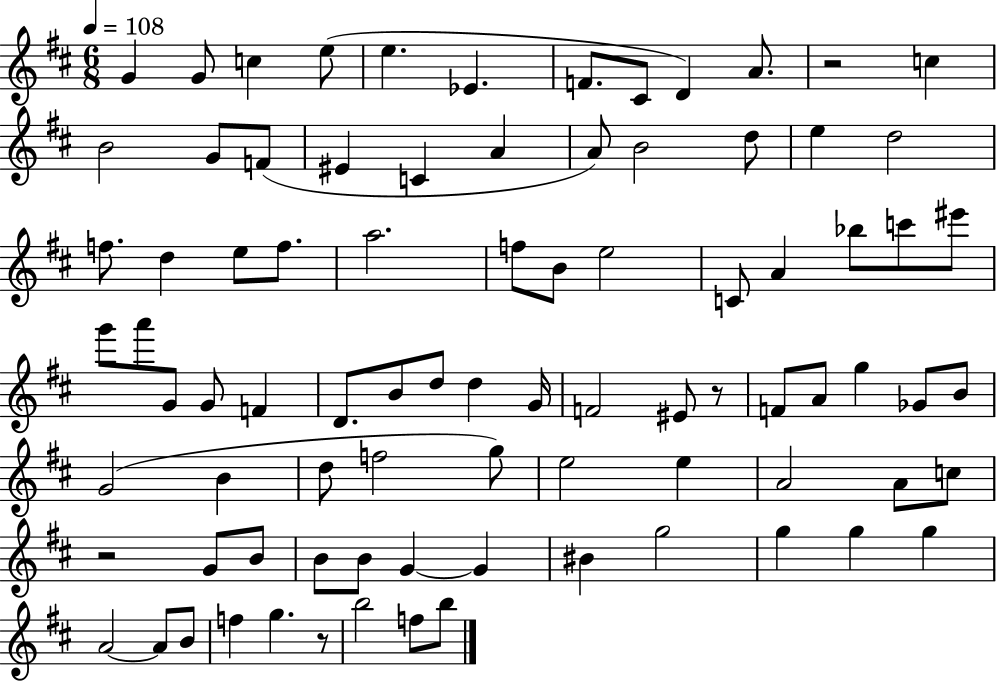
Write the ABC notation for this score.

X:1
T:
M:6/8
L:1/8
Q:1/4=108
K:D
G2 G =c2 (e | e3 _E3 | =F3/2 C D2) A3/2 | z4 =c2 |
B4 G (=F | ^E2 =C2 A2 | A) B4 d | e2 d4 |
=f3/2 d2 e =f3/2 | a6 | =f B e4 | =C A2 _b =c' ^e' |
g' a' G G =F2 | D3/2 B d d2 G/2 | =F4 ^E z | =F A g2 _G B |
(G4 B2 | d =f4 g) | e4 e2 | A4 A =c |
z4 G B | B B G2- G2 | ^B2 g4 | g2 g2 g2 |
A4- A B | =f2 g3 z | b4 =f b |]